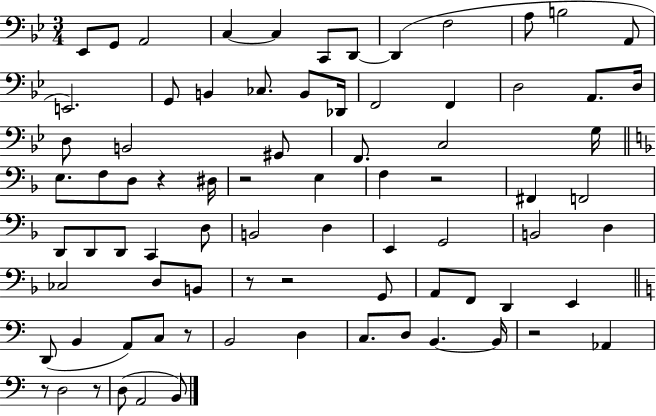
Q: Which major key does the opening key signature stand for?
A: Bb major